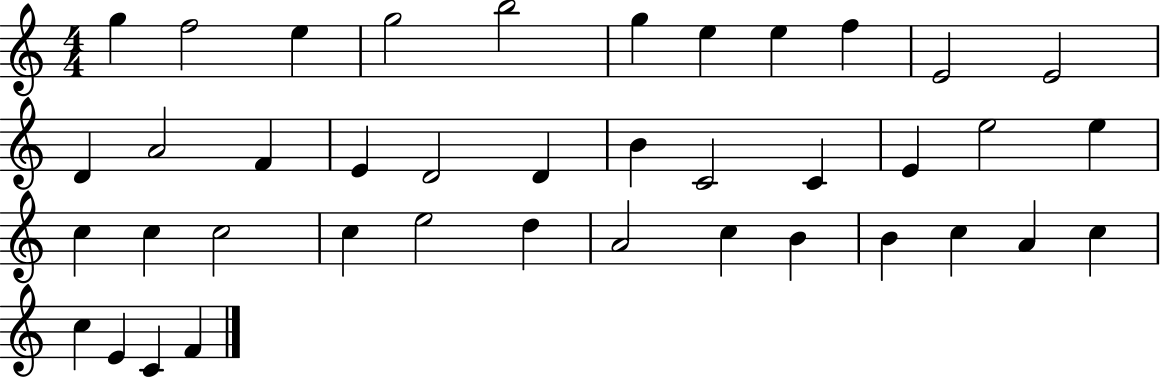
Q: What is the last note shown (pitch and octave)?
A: F4